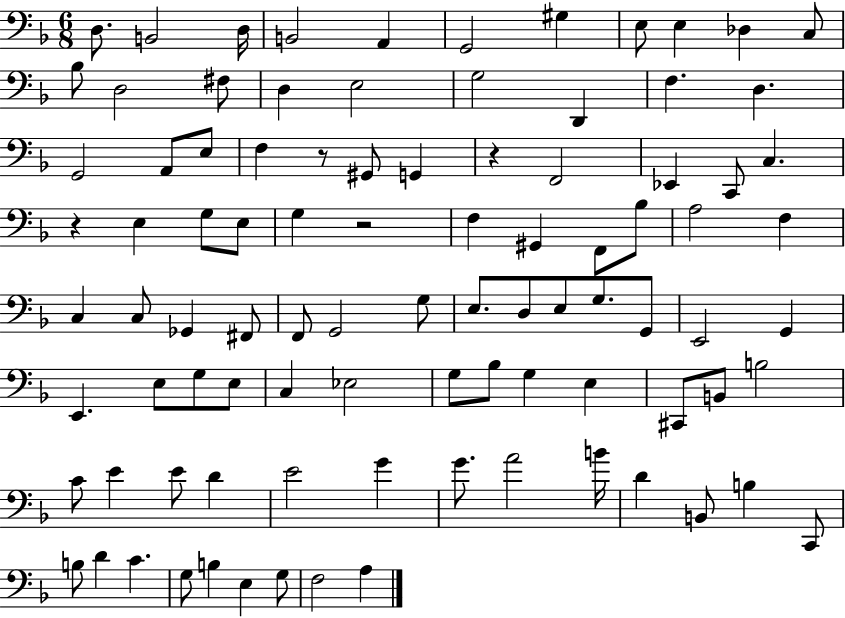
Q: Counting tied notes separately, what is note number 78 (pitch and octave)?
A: B2